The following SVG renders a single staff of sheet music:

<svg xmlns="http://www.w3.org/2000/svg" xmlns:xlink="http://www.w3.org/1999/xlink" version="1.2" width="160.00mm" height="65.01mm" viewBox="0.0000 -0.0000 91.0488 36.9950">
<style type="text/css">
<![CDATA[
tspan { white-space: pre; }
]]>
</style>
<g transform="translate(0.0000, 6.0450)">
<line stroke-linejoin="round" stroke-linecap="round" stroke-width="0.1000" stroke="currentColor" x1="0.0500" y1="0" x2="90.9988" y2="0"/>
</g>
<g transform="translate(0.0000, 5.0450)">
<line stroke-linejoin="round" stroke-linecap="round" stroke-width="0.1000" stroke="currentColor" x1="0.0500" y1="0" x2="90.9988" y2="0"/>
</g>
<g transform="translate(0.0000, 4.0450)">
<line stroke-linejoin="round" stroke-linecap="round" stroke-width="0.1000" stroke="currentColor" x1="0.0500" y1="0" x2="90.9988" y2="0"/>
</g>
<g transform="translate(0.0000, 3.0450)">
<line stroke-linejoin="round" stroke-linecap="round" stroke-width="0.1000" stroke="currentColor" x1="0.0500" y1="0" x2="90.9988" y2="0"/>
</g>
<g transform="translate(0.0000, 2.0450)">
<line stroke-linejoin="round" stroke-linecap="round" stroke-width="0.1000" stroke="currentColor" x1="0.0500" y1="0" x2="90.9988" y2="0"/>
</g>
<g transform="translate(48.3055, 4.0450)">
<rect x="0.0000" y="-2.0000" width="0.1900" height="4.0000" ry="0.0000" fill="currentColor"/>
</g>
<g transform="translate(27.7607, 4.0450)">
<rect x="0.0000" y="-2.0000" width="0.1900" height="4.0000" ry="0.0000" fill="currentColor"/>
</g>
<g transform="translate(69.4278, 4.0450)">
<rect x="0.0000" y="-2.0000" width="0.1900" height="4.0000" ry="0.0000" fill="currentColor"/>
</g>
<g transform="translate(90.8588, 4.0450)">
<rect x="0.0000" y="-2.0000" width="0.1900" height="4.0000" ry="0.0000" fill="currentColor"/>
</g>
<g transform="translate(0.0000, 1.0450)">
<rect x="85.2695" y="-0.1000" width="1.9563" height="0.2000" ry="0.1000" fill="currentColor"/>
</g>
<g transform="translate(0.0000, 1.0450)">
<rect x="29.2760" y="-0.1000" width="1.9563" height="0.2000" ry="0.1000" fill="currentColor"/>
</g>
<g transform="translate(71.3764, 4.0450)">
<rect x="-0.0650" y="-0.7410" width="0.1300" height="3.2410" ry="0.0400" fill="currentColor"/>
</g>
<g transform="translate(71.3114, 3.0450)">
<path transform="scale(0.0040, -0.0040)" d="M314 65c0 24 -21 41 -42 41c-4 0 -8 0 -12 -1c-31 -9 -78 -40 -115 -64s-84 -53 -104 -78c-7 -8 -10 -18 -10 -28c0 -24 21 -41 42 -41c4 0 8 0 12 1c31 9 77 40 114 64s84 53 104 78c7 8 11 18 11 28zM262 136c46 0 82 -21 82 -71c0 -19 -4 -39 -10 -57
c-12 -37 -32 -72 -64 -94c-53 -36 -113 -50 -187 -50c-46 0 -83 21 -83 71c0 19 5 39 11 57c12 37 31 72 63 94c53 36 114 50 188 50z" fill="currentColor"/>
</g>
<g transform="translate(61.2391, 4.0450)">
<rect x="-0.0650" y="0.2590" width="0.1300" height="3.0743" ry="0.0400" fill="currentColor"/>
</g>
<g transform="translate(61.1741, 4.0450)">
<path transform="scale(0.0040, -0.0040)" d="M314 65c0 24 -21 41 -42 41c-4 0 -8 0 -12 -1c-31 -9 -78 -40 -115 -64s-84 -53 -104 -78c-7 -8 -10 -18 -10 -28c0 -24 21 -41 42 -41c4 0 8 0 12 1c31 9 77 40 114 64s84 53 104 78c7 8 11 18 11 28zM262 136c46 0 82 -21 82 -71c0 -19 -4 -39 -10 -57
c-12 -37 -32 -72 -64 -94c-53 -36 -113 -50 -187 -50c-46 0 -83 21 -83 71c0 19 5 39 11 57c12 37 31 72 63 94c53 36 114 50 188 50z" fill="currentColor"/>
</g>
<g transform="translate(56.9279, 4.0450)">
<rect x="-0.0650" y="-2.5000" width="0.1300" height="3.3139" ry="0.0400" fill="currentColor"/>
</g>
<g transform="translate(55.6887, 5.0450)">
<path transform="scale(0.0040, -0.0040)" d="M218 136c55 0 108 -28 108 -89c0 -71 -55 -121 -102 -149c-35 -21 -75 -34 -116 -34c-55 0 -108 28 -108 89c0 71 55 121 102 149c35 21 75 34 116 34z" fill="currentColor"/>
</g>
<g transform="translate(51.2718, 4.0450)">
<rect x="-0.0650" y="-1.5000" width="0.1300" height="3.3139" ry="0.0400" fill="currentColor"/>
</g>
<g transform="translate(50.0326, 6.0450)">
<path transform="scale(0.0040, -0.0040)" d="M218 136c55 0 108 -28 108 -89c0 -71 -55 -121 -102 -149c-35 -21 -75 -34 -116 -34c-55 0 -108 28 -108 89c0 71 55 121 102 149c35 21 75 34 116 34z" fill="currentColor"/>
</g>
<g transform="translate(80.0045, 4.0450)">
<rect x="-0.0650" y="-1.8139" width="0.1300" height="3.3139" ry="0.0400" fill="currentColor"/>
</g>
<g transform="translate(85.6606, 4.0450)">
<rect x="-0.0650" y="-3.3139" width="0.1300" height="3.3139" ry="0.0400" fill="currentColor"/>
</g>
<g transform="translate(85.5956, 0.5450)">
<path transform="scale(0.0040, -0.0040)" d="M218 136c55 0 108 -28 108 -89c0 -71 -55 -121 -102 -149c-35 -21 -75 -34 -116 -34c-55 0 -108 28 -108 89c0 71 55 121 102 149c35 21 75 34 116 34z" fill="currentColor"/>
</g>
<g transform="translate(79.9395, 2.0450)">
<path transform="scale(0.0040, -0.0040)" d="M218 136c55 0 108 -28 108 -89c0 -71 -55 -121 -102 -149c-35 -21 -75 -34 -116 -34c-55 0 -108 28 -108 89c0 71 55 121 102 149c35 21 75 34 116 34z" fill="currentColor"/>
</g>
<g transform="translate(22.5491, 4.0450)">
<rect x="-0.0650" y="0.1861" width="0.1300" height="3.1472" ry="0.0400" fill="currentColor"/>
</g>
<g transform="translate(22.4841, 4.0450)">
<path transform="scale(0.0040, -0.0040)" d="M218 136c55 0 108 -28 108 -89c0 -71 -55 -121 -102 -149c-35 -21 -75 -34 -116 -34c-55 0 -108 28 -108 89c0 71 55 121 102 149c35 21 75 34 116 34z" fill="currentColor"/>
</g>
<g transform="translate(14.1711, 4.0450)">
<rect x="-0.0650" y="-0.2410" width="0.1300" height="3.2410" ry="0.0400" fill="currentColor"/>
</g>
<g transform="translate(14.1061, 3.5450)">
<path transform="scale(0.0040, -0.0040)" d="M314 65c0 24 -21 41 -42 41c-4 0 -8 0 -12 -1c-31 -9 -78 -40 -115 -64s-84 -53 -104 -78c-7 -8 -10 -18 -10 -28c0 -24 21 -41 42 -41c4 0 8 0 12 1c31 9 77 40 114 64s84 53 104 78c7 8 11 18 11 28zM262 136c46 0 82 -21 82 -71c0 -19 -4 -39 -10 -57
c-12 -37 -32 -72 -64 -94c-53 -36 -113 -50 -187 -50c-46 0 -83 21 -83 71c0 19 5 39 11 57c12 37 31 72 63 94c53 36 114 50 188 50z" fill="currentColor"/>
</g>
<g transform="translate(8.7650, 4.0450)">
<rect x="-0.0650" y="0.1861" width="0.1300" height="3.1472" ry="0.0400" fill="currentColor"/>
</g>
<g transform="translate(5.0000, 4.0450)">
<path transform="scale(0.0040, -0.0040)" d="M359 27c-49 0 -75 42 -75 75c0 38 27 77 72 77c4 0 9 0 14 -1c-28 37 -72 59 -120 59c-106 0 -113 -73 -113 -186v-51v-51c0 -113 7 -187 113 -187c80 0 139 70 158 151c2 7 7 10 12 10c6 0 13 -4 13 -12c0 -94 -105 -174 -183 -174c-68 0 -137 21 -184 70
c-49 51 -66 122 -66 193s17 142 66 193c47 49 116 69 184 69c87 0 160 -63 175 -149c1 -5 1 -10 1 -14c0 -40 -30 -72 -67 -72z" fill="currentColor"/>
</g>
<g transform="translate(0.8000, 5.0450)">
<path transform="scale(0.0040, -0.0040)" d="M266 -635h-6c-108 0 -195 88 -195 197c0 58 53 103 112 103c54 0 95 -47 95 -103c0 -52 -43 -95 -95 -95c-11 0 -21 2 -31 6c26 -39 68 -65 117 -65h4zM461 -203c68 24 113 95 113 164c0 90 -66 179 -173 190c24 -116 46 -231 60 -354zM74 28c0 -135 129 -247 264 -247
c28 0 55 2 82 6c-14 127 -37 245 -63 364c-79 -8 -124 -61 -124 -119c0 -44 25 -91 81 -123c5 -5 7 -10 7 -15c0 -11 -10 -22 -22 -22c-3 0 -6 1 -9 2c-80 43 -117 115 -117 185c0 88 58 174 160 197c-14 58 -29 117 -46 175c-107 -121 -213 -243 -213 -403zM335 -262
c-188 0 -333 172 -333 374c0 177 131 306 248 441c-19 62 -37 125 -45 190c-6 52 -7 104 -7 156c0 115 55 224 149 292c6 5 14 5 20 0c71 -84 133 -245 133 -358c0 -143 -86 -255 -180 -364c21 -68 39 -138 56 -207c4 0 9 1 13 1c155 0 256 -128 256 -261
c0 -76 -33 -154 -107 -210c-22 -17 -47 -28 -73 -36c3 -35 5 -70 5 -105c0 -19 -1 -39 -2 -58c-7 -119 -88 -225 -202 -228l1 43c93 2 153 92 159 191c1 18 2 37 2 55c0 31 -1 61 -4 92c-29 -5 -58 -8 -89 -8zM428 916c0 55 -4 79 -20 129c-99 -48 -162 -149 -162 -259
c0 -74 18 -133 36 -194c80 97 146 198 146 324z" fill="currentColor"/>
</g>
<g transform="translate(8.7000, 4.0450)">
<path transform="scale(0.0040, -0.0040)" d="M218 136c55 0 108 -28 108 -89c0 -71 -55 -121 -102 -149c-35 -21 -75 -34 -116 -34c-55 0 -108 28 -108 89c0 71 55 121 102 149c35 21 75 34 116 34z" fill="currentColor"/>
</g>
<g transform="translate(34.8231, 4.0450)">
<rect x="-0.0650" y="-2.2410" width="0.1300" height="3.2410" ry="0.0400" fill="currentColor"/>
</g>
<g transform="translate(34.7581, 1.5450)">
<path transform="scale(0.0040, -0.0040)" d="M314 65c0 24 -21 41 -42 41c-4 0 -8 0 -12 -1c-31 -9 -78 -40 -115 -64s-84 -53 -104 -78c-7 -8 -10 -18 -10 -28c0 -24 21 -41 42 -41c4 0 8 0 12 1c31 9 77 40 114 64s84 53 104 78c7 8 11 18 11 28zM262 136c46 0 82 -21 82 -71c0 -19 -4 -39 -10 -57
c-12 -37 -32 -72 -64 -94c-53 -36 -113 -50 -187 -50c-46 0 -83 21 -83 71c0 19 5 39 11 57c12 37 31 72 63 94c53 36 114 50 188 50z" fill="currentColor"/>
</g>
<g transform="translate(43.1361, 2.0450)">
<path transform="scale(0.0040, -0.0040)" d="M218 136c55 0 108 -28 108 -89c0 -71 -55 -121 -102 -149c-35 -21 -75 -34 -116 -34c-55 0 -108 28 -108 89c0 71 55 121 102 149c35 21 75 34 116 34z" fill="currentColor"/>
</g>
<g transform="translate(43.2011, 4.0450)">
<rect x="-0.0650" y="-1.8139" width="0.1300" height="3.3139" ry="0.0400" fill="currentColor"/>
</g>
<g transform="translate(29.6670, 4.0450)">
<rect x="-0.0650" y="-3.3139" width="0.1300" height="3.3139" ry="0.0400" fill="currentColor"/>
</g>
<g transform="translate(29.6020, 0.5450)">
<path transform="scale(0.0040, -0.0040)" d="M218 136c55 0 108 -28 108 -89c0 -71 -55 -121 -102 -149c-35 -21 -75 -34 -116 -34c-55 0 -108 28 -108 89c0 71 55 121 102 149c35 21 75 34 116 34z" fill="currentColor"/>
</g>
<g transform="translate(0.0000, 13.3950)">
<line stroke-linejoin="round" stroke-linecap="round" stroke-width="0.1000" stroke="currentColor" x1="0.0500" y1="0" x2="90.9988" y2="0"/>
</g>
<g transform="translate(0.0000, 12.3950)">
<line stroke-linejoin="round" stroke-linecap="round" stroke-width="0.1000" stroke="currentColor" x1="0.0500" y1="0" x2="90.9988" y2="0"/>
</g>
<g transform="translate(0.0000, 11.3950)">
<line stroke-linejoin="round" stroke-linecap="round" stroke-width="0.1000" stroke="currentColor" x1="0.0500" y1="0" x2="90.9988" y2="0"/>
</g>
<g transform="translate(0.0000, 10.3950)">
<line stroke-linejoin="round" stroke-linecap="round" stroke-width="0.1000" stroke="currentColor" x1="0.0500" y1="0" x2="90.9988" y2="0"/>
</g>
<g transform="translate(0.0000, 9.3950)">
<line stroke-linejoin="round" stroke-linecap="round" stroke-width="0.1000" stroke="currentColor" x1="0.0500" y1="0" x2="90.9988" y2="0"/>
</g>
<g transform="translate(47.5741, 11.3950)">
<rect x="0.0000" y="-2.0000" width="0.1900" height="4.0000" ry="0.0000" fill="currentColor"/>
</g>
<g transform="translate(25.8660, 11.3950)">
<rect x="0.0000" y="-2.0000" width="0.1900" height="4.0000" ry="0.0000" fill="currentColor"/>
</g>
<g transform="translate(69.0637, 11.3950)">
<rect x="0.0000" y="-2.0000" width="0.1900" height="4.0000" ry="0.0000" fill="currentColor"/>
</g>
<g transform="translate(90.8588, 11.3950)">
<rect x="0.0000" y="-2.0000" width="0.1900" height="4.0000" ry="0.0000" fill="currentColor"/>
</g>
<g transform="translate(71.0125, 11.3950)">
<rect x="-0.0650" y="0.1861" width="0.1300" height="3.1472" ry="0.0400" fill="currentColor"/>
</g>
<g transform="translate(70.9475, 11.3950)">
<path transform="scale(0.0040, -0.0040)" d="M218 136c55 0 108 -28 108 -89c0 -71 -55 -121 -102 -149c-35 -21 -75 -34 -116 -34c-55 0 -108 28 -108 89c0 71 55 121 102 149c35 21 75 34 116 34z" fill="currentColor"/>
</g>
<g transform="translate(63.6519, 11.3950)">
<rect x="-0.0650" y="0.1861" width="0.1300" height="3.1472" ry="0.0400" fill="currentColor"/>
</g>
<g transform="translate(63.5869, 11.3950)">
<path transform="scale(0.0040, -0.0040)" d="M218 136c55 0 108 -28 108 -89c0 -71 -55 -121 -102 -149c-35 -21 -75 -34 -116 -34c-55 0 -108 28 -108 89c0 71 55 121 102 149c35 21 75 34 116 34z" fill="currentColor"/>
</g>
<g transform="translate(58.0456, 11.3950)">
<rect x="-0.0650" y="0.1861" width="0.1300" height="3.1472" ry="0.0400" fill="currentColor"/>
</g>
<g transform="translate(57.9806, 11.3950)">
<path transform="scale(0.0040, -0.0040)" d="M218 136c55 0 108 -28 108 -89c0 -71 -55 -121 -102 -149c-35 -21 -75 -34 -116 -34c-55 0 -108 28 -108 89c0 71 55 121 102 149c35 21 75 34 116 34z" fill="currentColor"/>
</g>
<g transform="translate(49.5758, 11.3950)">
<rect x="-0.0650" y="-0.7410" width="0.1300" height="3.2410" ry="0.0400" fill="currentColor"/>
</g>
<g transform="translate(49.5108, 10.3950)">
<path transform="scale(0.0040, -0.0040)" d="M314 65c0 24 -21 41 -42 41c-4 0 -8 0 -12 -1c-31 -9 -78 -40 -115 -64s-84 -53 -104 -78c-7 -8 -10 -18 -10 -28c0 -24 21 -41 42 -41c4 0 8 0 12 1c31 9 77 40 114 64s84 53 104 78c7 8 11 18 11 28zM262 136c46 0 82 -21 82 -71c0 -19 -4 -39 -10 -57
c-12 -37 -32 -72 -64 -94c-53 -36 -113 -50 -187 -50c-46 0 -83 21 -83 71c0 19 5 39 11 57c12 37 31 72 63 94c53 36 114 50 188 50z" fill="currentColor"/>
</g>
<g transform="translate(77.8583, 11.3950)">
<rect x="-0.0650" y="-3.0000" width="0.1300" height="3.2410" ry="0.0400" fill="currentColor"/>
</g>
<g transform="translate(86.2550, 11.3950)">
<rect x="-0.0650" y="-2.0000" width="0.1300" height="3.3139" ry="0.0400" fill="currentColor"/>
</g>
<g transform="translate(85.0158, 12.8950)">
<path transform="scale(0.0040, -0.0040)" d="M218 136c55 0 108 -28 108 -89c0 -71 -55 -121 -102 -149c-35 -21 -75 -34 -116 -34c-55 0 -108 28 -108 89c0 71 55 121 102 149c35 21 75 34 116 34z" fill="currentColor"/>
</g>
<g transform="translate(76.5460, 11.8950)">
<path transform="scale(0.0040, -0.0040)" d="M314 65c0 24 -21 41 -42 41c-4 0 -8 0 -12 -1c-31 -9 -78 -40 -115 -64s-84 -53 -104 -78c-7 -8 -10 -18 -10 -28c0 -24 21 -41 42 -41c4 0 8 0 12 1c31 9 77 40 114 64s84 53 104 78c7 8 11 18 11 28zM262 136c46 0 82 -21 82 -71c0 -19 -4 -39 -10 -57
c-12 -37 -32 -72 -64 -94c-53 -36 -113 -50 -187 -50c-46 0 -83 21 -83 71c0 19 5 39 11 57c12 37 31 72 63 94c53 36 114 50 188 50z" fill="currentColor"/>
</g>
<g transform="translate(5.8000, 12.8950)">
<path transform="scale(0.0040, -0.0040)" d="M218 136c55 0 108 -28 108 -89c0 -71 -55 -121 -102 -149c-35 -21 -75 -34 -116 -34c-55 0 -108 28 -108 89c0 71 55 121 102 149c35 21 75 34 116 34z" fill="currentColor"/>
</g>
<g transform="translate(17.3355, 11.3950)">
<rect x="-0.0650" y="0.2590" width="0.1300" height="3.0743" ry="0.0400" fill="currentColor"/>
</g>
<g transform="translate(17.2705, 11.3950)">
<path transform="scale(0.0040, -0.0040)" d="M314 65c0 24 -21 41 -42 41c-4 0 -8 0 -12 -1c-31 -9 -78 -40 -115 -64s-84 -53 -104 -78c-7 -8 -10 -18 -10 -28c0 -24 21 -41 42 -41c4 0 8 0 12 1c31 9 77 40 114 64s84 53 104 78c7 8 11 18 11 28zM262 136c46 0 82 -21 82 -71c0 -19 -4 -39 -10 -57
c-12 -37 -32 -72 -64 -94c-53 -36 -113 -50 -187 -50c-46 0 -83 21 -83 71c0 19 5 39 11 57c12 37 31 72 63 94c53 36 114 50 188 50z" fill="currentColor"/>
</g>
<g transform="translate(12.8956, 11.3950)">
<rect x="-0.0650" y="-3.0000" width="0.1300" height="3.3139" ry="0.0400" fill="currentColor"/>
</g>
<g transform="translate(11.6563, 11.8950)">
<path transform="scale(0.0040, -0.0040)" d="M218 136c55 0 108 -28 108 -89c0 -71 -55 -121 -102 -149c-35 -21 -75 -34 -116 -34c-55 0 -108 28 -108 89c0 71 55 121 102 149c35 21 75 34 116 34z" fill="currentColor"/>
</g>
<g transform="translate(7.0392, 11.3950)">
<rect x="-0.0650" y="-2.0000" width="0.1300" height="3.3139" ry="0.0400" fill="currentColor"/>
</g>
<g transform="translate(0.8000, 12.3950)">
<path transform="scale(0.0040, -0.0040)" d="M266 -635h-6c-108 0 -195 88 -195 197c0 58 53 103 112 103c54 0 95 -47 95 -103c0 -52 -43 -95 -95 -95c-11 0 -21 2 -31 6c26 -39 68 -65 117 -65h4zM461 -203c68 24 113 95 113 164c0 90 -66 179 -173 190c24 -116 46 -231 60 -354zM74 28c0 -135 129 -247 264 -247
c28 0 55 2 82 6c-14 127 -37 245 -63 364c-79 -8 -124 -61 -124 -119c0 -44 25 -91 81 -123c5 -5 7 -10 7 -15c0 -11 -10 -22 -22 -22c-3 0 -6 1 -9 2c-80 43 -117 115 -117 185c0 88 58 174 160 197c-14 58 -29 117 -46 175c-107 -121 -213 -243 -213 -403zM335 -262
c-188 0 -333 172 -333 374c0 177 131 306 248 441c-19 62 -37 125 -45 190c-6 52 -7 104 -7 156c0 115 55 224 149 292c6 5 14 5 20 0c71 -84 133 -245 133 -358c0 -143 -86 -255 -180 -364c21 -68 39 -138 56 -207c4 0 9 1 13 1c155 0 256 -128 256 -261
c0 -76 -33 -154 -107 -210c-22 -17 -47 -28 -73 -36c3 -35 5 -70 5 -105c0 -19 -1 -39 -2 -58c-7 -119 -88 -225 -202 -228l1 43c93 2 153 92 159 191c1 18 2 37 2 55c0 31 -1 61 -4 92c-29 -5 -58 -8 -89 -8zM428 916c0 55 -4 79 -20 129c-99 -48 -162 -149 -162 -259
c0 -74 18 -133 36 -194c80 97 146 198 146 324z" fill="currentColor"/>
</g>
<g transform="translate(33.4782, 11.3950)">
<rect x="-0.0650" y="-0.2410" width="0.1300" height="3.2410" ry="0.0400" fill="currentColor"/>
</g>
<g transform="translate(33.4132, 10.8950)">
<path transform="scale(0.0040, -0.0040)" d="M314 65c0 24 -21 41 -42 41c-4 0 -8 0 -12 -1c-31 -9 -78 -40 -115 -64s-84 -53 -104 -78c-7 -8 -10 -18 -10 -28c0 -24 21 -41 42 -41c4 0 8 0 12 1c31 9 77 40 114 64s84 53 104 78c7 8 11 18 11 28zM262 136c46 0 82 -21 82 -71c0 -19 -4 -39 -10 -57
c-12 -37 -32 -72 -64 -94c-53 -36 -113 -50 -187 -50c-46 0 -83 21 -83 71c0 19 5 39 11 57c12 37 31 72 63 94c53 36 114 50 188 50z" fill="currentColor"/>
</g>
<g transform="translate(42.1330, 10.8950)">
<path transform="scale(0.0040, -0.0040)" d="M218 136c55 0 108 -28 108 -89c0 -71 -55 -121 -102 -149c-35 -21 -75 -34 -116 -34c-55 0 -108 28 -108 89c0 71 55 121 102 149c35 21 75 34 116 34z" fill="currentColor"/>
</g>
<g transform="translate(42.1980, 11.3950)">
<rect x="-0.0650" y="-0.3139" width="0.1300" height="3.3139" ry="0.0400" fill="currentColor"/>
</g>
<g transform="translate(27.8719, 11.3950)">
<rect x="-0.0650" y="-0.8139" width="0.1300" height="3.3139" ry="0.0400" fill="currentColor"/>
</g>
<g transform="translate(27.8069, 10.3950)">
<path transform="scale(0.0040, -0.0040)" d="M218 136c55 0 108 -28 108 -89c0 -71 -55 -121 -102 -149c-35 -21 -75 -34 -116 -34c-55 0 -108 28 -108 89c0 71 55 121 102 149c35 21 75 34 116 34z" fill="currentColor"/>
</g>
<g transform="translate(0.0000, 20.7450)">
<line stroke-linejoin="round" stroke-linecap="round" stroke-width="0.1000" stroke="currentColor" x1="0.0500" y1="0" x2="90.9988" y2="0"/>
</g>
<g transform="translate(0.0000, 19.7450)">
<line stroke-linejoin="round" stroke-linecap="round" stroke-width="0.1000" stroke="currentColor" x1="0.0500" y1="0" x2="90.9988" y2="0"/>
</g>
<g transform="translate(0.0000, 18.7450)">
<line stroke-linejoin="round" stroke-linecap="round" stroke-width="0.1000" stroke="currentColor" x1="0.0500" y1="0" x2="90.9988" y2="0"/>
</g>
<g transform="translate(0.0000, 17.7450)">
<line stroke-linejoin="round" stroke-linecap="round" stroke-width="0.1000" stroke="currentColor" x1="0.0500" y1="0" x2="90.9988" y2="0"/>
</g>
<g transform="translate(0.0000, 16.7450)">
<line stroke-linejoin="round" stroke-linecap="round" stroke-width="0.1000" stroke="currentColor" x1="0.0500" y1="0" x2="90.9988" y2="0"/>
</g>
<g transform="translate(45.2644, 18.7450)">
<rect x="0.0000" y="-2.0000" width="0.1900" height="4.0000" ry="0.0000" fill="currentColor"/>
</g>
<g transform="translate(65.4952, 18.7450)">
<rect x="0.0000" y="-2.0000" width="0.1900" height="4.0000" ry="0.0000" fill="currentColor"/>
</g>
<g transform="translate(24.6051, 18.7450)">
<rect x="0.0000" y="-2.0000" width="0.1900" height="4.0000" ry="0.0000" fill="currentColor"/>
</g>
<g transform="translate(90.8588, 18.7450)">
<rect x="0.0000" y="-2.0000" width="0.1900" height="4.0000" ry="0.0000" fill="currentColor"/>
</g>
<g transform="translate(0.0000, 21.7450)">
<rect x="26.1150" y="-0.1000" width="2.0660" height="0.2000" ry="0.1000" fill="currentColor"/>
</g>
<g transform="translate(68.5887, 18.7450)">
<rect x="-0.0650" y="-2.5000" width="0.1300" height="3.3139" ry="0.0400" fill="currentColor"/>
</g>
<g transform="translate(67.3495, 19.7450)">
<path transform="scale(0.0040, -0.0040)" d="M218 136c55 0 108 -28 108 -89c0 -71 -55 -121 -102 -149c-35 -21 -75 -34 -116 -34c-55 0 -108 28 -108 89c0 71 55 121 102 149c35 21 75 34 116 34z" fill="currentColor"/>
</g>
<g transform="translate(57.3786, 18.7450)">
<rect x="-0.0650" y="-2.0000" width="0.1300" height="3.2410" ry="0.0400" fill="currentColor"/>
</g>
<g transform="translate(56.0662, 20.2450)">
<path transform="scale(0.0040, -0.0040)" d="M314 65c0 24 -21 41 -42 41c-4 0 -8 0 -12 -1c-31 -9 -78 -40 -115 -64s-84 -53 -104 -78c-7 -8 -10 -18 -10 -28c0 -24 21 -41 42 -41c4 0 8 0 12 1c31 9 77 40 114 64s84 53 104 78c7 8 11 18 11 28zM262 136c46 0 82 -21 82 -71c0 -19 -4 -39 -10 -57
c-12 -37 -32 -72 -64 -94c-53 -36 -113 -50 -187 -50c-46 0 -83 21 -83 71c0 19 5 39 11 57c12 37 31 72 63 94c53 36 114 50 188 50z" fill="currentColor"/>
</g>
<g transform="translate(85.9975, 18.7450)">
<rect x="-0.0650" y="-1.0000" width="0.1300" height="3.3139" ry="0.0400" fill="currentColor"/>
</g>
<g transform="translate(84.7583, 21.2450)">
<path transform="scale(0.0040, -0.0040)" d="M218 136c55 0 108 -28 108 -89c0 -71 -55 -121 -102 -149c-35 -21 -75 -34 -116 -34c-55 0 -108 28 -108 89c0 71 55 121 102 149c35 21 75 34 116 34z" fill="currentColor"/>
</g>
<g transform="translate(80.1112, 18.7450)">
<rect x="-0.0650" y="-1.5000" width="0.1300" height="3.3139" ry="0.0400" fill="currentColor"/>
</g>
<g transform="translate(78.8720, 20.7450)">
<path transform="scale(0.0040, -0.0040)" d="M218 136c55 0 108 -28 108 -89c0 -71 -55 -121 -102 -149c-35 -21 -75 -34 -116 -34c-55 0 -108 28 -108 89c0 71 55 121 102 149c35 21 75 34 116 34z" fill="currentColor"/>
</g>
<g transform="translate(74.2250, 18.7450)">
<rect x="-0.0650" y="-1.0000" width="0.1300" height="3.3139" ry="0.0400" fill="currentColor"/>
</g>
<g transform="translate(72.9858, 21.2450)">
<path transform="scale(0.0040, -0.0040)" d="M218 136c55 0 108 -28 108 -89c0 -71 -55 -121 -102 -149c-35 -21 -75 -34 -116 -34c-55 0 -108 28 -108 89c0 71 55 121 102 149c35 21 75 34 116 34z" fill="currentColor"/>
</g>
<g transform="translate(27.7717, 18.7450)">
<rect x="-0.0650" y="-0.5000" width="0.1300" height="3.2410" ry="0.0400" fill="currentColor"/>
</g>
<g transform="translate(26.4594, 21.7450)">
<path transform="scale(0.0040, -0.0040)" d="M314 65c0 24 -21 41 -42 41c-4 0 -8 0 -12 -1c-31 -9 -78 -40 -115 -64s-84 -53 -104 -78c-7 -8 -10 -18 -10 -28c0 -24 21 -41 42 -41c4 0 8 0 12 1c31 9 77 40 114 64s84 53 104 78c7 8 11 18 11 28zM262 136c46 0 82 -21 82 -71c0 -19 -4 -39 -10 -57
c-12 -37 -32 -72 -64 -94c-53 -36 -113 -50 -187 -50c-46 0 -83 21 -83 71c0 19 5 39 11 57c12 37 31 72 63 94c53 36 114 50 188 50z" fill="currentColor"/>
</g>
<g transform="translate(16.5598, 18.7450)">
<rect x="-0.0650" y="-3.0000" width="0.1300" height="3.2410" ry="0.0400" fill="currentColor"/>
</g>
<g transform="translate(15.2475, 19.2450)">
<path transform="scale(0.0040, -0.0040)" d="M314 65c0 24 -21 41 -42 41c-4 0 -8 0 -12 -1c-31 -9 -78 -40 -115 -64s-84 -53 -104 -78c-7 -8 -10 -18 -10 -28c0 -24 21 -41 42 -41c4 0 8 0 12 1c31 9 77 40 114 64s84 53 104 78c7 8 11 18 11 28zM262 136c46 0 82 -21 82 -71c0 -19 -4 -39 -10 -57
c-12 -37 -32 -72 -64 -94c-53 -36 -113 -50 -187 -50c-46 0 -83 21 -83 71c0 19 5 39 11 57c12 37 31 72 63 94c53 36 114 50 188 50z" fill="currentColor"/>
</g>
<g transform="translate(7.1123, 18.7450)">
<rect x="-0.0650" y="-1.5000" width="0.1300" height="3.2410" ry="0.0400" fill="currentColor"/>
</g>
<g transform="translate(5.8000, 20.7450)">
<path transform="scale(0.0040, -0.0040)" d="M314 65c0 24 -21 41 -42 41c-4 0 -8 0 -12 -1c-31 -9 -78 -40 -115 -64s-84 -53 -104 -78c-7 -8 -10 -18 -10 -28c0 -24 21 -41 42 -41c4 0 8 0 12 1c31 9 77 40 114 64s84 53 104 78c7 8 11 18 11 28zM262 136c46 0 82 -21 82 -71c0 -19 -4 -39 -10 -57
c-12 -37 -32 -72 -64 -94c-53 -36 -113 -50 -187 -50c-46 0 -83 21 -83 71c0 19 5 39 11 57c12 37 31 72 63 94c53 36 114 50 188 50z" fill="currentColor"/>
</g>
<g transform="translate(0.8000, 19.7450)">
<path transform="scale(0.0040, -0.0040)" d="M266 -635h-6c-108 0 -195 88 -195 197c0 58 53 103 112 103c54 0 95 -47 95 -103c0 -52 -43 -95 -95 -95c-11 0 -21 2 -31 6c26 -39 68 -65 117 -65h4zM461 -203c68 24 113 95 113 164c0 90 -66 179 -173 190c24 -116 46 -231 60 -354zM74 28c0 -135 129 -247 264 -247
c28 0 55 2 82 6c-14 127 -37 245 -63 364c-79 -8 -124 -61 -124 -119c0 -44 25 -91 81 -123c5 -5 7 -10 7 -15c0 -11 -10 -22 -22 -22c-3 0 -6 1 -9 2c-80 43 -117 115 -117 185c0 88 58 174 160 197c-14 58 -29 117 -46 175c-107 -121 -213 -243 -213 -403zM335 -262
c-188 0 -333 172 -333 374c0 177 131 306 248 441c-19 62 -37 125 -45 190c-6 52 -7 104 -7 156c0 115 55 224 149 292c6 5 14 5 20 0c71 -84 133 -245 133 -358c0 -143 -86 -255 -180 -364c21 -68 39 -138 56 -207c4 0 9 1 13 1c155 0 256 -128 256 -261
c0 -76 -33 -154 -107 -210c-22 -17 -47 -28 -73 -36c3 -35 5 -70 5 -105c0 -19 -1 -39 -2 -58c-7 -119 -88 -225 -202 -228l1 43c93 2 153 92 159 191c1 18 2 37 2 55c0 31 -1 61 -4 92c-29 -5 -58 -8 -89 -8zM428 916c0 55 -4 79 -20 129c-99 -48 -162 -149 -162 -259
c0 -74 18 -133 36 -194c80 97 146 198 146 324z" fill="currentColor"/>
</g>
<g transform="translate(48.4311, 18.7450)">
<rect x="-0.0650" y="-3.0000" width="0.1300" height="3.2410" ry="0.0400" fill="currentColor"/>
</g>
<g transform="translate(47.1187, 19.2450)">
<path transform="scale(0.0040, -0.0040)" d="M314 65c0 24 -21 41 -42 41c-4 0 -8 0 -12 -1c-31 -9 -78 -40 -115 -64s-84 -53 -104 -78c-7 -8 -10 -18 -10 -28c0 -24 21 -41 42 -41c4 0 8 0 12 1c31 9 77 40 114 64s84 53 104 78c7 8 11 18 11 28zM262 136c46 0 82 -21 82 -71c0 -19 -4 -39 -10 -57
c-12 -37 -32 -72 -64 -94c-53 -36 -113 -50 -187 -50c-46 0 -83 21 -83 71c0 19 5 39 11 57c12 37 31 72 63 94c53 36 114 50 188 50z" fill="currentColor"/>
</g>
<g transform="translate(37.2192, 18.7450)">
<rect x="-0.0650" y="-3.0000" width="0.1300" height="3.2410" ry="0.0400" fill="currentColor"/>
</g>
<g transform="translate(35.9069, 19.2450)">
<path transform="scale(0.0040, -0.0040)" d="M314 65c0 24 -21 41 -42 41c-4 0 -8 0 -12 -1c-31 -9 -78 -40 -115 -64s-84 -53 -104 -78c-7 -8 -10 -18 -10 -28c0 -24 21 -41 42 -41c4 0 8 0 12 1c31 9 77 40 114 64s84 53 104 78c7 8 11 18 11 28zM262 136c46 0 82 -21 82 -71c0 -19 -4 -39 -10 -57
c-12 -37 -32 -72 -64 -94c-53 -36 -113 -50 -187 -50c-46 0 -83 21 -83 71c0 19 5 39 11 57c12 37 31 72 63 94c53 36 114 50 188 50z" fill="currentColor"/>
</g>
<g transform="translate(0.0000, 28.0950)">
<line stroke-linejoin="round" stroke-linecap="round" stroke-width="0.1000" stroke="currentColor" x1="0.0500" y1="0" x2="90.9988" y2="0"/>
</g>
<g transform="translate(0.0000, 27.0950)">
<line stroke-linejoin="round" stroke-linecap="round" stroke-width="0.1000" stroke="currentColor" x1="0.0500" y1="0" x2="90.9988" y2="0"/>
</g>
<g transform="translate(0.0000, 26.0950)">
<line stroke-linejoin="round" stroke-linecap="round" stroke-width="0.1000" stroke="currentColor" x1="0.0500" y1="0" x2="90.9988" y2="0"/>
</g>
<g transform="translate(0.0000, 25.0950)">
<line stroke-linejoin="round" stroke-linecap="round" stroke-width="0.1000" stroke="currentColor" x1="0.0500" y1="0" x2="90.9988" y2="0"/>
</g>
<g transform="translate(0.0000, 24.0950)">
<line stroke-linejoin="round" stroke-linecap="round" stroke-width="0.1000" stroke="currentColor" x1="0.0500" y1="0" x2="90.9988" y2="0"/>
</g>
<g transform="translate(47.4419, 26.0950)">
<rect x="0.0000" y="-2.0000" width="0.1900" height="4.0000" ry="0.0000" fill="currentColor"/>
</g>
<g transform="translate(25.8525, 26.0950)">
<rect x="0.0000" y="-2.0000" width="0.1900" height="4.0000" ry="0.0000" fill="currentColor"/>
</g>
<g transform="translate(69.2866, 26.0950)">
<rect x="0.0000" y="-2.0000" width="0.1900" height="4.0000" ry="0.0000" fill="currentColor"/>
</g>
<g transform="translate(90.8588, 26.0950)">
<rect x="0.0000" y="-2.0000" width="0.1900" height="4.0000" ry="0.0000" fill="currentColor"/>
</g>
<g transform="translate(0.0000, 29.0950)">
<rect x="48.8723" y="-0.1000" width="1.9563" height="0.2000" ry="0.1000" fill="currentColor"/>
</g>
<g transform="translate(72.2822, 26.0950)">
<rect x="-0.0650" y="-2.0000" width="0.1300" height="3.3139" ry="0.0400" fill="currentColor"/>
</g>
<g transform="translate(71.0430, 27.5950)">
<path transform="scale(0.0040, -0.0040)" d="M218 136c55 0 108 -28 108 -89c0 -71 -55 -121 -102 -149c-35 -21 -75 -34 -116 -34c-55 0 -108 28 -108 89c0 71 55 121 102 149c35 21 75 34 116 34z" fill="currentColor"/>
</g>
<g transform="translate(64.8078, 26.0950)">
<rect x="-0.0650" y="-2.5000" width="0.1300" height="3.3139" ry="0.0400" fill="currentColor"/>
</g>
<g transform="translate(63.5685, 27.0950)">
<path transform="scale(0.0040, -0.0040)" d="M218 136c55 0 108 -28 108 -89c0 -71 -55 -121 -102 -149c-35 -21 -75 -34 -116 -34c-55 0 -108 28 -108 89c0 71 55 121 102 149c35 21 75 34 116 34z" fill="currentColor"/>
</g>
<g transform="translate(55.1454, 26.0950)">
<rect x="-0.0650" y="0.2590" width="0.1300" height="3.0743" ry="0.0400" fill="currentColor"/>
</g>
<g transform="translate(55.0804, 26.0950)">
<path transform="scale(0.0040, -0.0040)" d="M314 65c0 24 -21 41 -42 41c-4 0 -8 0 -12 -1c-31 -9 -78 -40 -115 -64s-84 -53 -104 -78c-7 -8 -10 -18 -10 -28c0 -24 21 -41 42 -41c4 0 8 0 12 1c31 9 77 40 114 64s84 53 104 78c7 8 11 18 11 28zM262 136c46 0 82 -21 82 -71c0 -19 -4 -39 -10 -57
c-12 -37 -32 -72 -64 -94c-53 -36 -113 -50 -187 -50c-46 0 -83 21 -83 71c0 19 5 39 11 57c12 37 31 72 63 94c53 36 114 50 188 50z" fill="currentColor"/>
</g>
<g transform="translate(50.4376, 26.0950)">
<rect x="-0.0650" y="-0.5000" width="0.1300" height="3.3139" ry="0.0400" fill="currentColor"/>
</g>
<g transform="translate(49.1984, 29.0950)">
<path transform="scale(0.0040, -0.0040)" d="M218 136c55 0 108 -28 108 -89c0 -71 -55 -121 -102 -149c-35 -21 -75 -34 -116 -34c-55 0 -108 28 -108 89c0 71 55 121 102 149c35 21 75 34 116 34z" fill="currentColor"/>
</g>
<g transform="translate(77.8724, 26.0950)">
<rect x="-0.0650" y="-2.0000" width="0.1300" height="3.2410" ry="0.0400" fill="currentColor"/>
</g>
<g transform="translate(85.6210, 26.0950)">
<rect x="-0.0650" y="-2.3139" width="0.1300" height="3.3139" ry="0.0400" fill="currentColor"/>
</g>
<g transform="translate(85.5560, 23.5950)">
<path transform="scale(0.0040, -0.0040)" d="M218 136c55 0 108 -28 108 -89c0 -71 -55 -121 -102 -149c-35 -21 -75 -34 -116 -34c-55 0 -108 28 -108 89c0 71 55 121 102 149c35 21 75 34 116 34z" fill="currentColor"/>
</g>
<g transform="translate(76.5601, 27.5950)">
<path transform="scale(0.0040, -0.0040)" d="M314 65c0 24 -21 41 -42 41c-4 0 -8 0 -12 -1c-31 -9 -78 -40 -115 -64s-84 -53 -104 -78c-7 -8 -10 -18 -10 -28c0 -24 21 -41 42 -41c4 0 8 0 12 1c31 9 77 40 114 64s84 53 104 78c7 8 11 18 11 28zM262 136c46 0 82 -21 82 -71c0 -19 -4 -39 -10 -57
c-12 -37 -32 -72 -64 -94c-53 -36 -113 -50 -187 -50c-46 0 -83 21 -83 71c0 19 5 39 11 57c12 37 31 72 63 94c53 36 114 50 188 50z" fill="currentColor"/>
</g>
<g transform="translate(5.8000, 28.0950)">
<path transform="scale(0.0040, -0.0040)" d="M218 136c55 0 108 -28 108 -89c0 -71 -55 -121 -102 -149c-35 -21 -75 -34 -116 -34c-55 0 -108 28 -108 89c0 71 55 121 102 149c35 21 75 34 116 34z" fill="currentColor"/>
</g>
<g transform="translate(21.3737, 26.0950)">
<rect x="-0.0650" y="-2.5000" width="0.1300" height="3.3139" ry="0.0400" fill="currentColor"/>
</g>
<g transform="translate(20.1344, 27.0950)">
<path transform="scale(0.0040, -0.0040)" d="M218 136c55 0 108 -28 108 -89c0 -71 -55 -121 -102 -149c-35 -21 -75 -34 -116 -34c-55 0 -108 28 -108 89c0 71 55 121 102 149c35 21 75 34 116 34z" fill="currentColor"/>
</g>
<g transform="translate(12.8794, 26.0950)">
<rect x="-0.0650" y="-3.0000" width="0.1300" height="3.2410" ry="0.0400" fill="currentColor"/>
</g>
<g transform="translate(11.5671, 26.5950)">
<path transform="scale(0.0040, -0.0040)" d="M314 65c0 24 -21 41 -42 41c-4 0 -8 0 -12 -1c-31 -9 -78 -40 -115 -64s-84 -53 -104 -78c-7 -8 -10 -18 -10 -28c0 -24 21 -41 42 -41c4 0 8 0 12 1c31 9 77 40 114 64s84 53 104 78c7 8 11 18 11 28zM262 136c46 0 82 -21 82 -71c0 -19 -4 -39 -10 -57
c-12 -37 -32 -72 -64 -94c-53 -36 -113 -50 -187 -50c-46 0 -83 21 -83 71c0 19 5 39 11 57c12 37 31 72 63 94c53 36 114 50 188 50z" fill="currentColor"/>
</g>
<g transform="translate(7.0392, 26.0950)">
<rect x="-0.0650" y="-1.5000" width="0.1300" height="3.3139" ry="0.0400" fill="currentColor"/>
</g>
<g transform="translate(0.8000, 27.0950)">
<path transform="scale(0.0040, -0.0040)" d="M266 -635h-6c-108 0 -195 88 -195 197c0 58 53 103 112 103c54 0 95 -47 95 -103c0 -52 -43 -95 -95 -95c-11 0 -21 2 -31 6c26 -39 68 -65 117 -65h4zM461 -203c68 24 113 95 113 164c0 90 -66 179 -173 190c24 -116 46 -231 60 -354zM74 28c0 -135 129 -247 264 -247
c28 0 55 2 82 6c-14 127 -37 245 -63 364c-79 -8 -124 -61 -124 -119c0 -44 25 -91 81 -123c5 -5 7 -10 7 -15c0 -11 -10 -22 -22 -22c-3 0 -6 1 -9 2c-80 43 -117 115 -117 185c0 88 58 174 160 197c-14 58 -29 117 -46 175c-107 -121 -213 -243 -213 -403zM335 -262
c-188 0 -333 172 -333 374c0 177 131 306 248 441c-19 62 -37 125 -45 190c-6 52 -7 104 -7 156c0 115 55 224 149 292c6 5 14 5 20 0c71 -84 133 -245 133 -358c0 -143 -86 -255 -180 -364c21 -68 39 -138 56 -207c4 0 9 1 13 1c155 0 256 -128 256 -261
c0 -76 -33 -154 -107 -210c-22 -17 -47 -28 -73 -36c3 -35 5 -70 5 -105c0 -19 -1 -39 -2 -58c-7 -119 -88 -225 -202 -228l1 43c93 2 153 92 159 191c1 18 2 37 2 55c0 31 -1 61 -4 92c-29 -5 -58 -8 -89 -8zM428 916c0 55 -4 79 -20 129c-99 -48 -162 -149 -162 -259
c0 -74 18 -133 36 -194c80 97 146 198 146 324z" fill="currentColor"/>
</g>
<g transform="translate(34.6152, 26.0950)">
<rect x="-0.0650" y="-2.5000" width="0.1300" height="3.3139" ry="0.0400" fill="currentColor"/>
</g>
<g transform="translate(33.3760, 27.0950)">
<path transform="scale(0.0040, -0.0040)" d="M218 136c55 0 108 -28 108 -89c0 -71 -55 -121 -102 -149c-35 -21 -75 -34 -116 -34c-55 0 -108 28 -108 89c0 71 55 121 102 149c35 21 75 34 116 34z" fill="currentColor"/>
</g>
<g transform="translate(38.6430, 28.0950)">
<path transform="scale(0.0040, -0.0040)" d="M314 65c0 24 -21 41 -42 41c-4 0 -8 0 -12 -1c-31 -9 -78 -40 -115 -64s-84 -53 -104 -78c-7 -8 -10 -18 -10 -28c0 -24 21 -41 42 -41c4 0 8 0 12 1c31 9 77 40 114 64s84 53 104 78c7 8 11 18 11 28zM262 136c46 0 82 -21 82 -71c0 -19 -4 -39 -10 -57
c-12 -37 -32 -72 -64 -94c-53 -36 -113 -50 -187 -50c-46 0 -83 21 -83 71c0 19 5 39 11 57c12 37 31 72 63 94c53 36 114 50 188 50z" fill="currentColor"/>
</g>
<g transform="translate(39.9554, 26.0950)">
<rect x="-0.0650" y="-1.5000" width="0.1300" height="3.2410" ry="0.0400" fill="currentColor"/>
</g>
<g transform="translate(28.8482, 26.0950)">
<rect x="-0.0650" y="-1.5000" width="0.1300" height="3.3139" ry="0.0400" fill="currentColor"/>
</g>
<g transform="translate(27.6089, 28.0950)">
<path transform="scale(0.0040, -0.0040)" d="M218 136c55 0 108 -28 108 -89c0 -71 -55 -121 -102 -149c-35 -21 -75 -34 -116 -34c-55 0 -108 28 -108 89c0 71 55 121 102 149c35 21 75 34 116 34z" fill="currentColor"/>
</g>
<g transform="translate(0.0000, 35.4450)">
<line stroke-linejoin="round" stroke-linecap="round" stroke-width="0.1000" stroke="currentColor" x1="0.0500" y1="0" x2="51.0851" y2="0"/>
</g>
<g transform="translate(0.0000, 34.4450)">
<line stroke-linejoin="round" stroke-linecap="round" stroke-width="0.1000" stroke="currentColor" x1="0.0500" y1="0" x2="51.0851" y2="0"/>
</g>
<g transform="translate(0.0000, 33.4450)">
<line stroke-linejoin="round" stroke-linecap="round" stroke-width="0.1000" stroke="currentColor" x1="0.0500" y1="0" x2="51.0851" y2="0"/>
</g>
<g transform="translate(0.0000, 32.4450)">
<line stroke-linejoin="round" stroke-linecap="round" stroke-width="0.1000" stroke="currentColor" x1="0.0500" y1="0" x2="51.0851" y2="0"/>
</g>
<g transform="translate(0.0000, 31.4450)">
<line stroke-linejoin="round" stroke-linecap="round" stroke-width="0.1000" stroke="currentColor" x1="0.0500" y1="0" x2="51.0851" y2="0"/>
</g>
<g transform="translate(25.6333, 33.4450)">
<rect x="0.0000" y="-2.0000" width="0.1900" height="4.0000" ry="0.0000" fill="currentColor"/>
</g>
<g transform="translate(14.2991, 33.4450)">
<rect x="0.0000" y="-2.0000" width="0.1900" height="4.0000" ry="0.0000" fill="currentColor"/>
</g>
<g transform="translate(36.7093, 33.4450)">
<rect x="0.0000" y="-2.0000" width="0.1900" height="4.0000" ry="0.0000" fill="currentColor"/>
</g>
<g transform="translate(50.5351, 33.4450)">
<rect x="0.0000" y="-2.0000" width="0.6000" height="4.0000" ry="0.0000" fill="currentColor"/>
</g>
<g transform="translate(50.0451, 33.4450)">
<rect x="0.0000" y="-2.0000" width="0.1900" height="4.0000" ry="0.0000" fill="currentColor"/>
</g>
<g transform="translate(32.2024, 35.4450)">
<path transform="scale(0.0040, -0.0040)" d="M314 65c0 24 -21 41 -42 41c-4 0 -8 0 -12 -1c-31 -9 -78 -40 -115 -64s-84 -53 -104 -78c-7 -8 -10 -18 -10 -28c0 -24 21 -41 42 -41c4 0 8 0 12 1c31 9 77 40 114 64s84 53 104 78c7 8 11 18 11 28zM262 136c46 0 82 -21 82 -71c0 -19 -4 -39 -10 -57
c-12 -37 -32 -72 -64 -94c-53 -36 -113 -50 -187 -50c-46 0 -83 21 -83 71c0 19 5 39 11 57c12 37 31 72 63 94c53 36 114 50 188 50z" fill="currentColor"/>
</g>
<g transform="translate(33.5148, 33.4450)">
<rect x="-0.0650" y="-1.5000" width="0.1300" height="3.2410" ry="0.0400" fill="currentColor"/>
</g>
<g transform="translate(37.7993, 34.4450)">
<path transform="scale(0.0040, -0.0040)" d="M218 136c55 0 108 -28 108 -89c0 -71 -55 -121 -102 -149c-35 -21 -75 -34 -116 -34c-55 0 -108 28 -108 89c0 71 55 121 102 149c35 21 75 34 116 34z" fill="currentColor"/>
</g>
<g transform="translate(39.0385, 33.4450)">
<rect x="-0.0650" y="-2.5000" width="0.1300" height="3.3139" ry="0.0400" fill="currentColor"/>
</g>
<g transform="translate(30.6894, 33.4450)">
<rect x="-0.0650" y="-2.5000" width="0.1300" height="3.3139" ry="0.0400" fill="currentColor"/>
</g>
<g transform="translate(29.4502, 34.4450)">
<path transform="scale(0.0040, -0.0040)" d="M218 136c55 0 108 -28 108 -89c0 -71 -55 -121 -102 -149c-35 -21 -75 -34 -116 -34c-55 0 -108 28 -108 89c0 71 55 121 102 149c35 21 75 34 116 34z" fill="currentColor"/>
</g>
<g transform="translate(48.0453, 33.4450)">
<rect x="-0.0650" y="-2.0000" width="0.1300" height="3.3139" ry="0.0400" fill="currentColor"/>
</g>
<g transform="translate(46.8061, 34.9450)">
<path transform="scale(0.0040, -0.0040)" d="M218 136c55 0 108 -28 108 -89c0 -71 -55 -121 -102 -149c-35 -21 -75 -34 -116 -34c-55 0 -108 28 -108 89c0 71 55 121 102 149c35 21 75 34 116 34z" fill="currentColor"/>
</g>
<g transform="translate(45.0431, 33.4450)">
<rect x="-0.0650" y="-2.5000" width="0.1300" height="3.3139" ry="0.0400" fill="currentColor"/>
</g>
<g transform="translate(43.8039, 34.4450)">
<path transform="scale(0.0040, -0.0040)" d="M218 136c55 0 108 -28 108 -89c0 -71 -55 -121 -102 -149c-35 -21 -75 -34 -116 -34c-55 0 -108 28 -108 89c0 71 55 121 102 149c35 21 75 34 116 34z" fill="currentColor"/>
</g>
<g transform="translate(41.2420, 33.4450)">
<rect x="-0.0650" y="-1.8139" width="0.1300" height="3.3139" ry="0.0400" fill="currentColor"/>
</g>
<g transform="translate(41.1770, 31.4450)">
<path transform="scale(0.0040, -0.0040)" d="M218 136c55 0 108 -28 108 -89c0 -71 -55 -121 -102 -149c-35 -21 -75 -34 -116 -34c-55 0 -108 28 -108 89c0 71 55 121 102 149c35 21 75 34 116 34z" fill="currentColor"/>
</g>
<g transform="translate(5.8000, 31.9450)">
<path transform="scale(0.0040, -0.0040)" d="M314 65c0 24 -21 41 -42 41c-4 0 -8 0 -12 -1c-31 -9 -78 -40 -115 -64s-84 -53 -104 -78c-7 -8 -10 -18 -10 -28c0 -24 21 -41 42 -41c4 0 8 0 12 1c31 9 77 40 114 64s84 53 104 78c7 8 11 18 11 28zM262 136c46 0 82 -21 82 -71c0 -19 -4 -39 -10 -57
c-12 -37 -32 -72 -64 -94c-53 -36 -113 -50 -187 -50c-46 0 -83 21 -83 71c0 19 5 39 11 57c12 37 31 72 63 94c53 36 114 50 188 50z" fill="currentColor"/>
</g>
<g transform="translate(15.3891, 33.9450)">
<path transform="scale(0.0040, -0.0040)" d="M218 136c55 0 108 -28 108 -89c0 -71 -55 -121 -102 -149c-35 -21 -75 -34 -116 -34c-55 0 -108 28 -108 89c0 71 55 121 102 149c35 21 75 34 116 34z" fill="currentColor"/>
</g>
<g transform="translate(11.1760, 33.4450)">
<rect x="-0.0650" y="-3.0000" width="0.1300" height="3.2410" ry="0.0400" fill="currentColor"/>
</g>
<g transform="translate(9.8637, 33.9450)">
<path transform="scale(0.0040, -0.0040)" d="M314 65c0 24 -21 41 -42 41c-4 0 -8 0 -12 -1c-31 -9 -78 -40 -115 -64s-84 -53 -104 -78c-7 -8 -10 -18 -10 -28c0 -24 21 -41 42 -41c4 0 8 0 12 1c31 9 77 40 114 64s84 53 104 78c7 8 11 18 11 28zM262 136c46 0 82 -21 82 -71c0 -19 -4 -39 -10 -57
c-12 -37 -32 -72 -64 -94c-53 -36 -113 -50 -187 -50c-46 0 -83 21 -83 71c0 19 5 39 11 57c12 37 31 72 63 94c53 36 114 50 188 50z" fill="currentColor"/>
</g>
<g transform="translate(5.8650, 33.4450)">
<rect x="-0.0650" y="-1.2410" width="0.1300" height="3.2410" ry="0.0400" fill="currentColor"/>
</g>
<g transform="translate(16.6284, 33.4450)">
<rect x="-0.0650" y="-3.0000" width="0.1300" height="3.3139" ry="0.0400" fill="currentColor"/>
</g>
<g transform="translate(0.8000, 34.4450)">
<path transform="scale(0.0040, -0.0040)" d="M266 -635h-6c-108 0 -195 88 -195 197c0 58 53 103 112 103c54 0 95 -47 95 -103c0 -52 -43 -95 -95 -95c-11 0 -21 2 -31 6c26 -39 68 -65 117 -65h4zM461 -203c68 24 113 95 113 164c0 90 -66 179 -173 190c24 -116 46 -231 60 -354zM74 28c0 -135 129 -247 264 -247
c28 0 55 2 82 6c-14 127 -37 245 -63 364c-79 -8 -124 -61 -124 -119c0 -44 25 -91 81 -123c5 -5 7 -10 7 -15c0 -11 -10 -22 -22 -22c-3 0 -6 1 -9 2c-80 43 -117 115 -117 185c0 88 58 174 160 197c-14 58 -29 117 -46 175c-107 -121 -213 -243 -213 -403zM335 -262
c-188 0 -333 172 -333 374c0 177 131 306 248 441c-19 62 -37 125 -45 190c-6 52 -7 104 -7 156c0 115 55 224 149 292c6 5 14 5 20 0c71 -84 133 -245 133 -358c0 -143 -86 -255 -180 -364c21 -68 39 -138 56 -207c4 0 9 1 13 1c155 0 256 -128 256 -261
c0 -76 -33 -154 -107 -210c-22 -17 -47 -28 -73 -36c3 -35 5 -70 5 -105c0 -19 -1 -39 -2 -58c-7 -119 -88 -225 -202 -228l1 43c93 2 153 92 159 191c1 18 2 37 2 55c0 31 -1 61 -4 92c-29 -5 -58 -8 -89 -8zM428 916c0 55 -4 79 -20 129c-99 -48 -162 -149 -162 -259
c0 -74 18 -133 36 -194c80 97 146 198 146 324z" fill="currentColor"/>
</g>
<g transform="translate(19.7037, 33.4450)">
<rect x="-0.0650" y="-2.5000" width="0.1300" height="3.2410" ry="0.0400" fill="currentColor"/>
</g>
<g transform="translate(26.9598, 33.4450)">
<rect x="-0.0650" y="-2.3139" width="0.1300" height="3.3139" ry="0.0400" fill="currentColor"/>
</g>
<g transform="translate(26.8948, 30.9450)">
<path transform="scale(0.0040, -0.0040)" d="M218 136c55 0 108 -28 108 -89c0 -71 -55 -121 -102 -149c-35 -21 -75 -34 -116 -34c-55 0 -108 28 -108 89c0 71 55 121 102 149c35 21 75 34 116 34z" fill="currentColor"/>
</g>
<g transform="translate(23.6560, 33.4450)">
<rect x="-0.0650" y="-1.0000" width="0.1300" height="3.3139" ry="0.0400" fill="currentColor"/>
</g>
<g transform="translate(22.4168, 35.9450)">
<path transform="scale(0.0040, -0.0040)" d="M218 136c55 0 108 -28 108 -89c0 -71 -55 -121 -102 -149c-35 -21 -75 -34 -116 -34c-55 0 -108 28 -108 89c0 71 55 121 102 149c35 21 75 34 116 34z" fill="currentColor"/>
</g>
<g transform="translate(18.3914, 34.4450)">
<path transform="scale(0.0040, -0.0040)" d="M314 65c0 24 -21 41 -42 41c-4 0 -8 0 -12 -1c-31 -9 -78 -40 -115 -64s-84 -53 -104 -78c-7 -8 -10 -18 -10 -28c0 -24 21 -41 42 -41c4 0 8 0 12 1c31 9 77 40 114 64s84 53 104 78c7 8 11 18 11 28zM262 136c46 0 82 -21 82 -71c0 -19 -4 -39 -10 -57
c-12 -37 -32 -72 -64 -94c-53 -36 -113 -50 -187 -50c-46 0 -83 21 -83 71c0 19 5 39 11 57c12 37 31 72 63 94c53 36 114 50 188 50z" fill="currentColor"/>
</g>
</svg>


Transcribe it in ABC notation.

X:1
T:
M:C
L:1/8
K:C
B2 c4 B2 | b2 g4 f2 | E2 G2 B4 | d4 f2 b2 |
F2 A2 B4 | d2 c4 c2 | d4 B2 B2 | B2 A4 F2 |
E4 A4 | C4 A4 | A4 F4 | G2 D2 E2 D2 |
E2 A4 G2 | E2 G2 E4 | C2 B4 G2 | F2 F4 g2 |
e4 A4 | A2 G4 D2 | g2 G2 E4 | G2 f2 G2 F2 |]